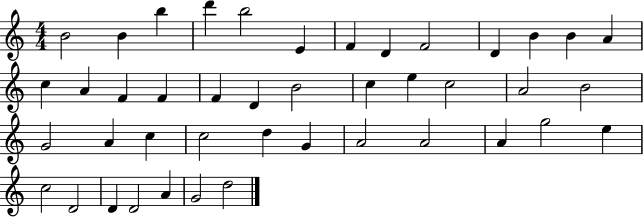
{
  \clef treble
  \numericTimeSignature
  \time 4/4
  \key c \major
  b'2 b'4 b''4 | d'''4 b''2 e'4 | f'4 d'4 f'2 | d'4 b'4 b'4 a'4 | \break c''4 a'4 f'4 f'4 | f'4 d'4 b'2 | c''4 e''4 c''2 | a'2 b'2 | \break g'2 a'4 c''4 | c''2 d''4 g'4 | a'2 a'2 | a'4 g''2 e''4 | \break c''2 d'2 | d'4 d'2 a'4 | g'2 d''2 | \bar "|."
}